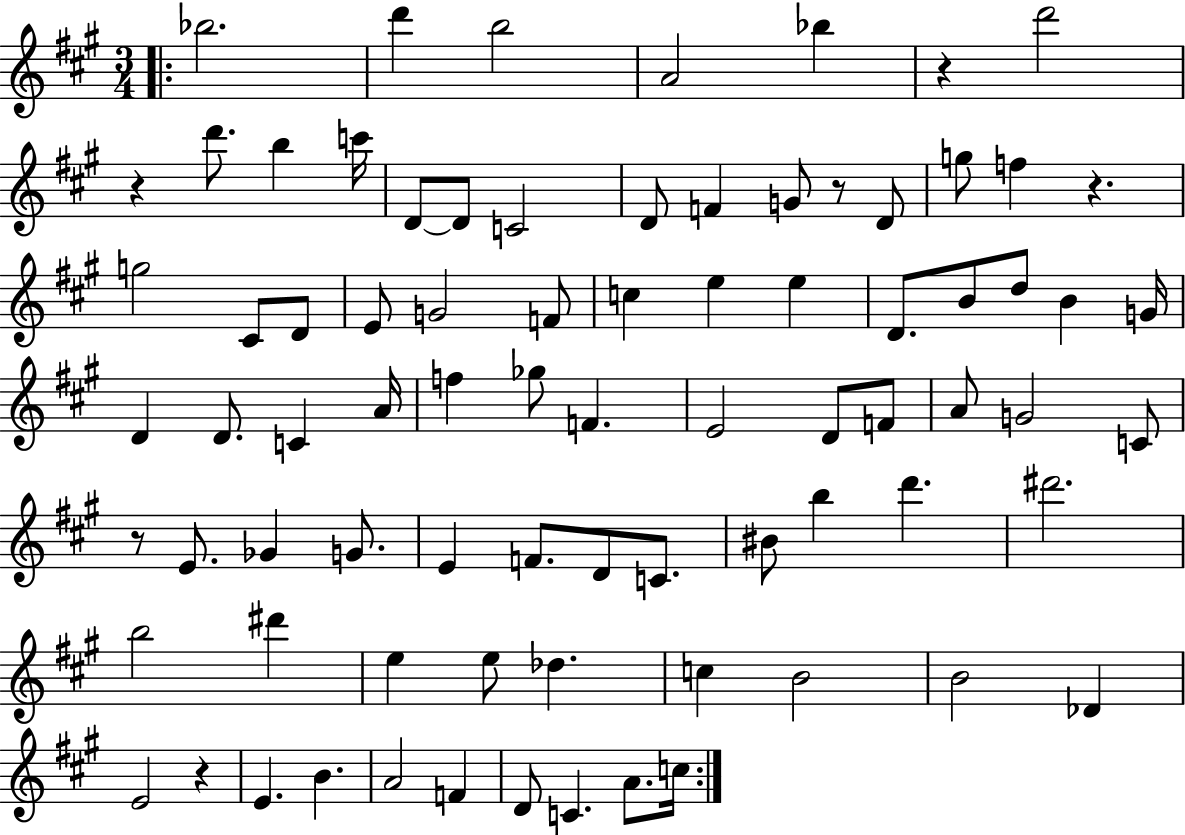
X:1
T:
M:3/4
L:1/8
K:A
|: _b6 | d'2 b4 | A4 _b2 | z2 d'4 |
z2 d'3/2 b2 =c'/2 | D- D =C4 | D =F2 =G z D | =g =f2 z3 |
=g4 C D | E =G4 =F | =c2 e2 e2 | D3/2 B d B2 =G/2 |
D2 D3/2 =C2 A/2 | =f2 _g =F3 | E4 D =F | A =G4 =C |
z E3/2 _G2 =G3/2 | E2 =F3/2 D =C3/2 | ^B =b2 d'3 | ^d'6 |
b4 ^d'2 | e2 e _d3 | =c2 B4 | B4 _D2 |
E4 z2 | E3 B3 | A4 =F2 | D =C3 A3/2 =c/2 :|